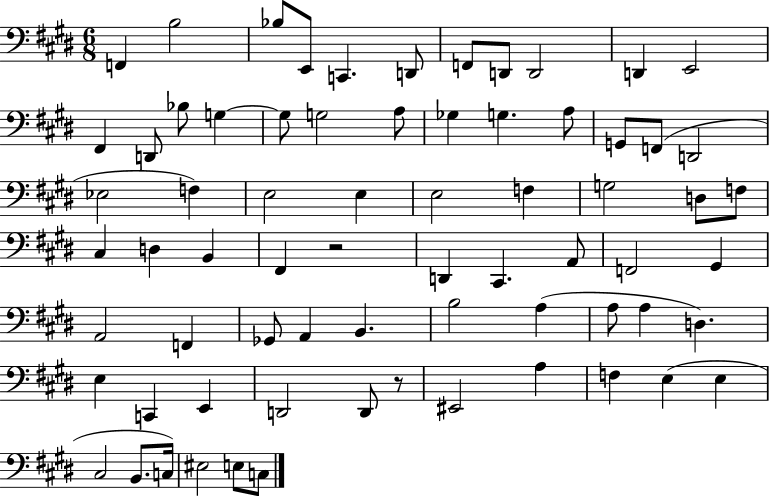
F2/q B3/h Bb3/e E2/e C2/q. D2/e F2/e D2/e D2/h D2/q E2/h F#2/q D2/e Bb3/e G3/q G3/e G3/h A3/e Gb3/q G3/q. A3/e G2/e F2/e D2/h Eb3/h F3/q E3/h E3/q E3/h F3/q G3/h D3/e F3/e C#3/q D3/q B2/q F#2/q R/h D2/q C#2/q. A2/e F2/h G#2/q A2/h F2/q Gb2/e A2/q B2/q. B3/h A3/q A3/e A3/q D3/q. E3/q C2/q E2/q D2/h D2/e R/e E#2/h A3/q F3/q E3/q E3/q C#3/h B2/e. C3/s E#3/h E3/e C3/e